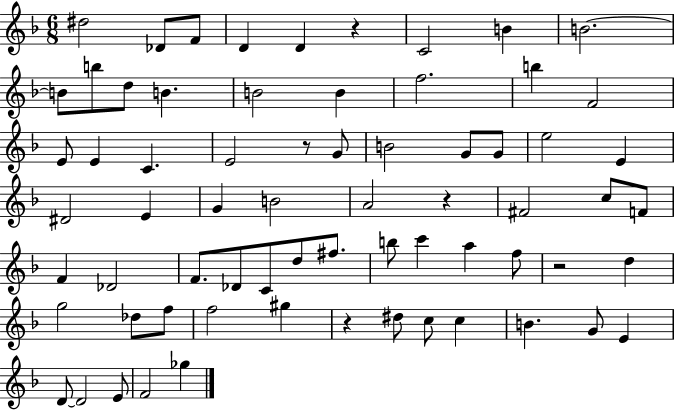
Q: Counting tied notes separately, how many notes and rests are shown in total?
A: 68